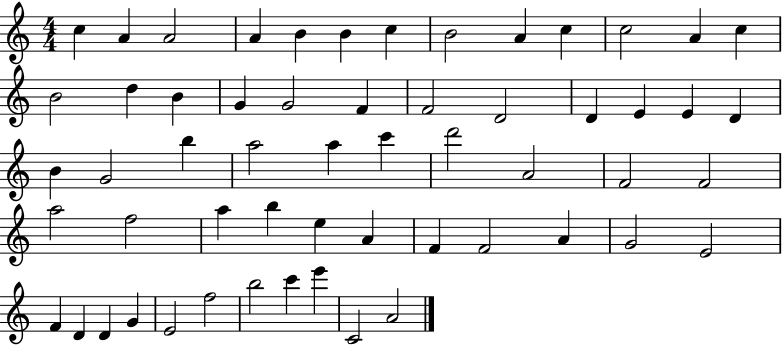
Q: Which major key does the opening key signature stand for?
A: C major